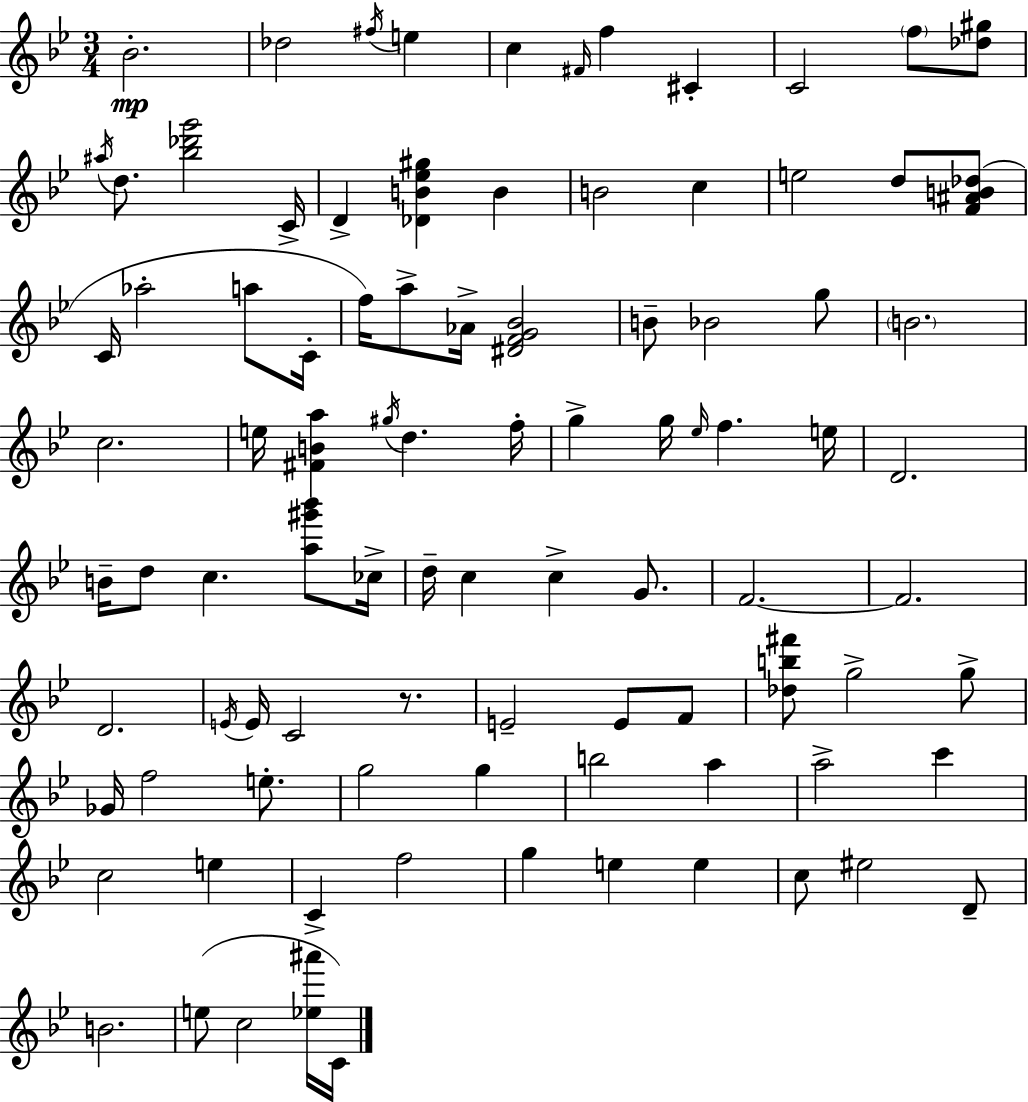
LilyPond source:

{
  \clef treble
  \numericTimeSignature
  \time 3/4
  \key g \minor
  bes'2.-.\mp | des''2 \acciaccatura { fis''16 } e''4 | c''4 \grace { fis'16 } f''4 cis'4-. | c'2 \parenthesize f''8 <des'' gis''>8 | \break \acciaccatura { ais''16 } d''8. <bes'' des''' g'''>2 c'16-> | d'4-> <des' b' ees'' gis''>4 b'4 | b'2 c''4 | e''2 d''8 <f' ais' b' des''>8( | \break c'16 aes''2-. a''8 c'16-. | f''16) a''8-> aes'16-> <dis' f' g' bes'>2 | b'8-- bes'2 g''8 | \parenthesize b'2. | \break c''2. | e''16 <fis' b' a''>4 \acciaccatura { gis''16 } d''4. f''16-. | g''4-> g''16 \grace { ees''16 } f''4. e''16 | d'2. | \break b'16-- d''8 c''4. <a'' gis''' bes'''>8 ces''16-> | d''16-- c''4 c''4-> g'8. | f'2.~ | f'2. | \break d'2. | \acciaccatura { e'16 } e'16 c'2 r8. | e'2-- e'8 f'8 | <des'' b'' fis'''>8 g''2-> g''8-> | \break ges'16 f''2 e''8.-. | g''2 g''4 | b''2 a''4 | a''2-> c'''4 | \break c''2 e''4 | c'4-> f''2 | g''4 e''4 e''4 | c''8 eis''2 d'8-- | \break b'2. | e''8( c''2 <ees'' ais'''>16 c'16) | \bar "|."
}